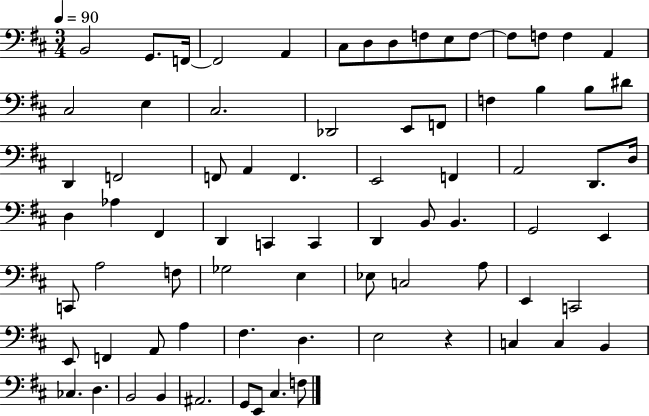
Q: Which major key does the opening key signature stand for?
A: D major